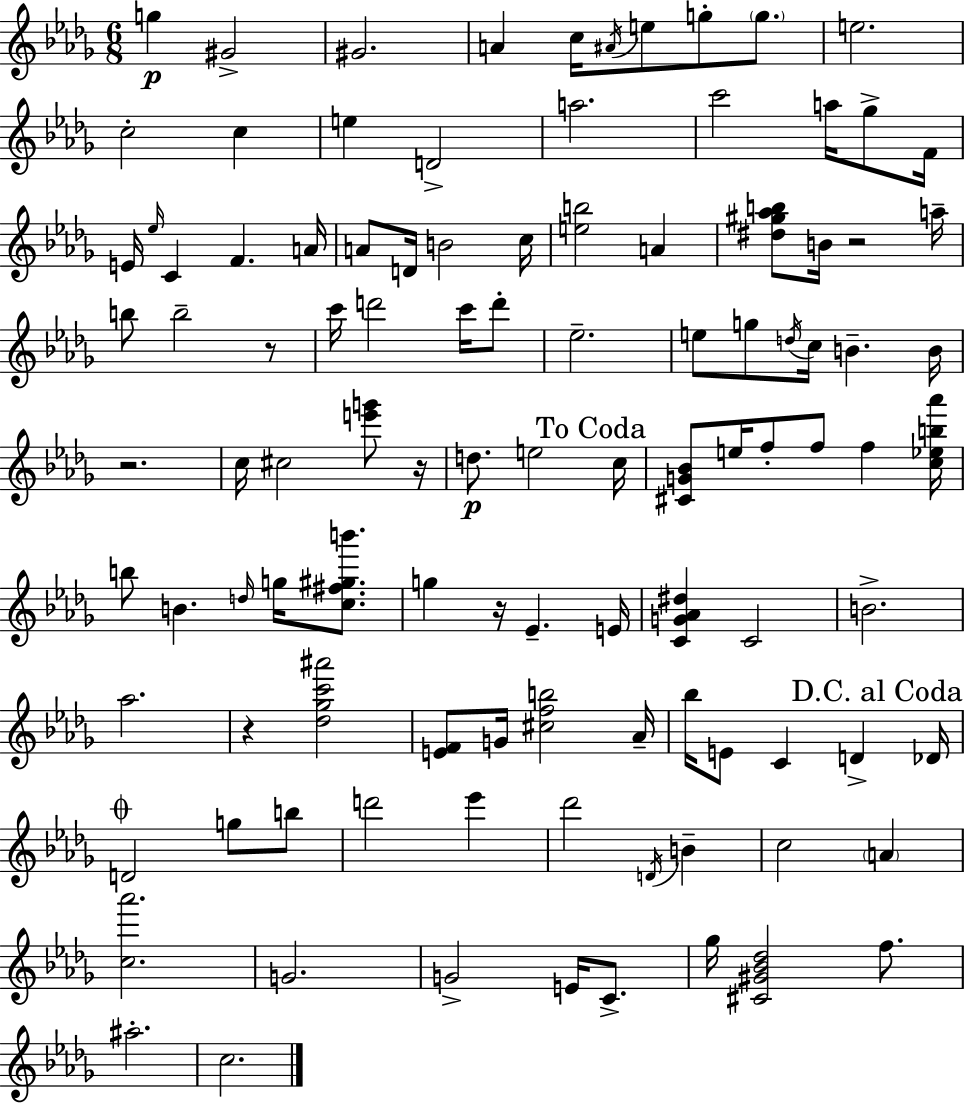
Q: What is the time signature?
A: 6/8